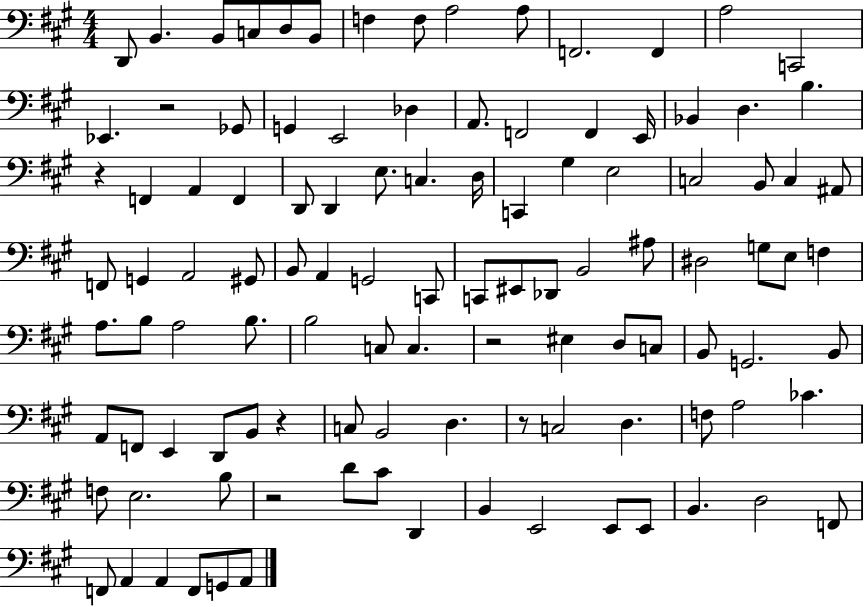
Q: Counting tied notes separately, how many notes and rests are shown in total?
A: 109